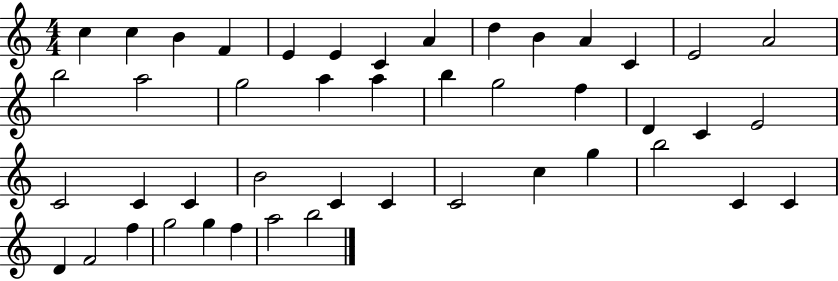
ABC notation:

X:1
T:
M:4/4
L:1/8
K:C
c2 c2 B2 F2 | E2 E2 C2 A2 | d2 B2 A2 C2 | E4 A4 |
b4 a4 | g4 a2 a2 | b2 g4 f2 | D2 C2 E4 |
C4 C2 C2 | B4 C2 C2 | C4 c2 g2 | b4 C2 C2 |
D2 F4 f2 | g4 g2 f2 | a4 b4 |]